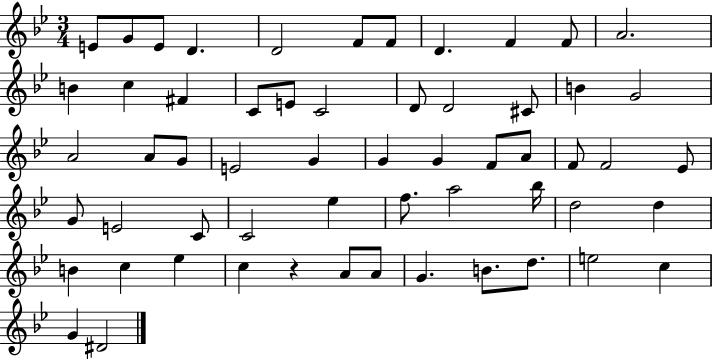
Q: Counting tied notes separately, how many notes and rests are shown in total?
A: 58